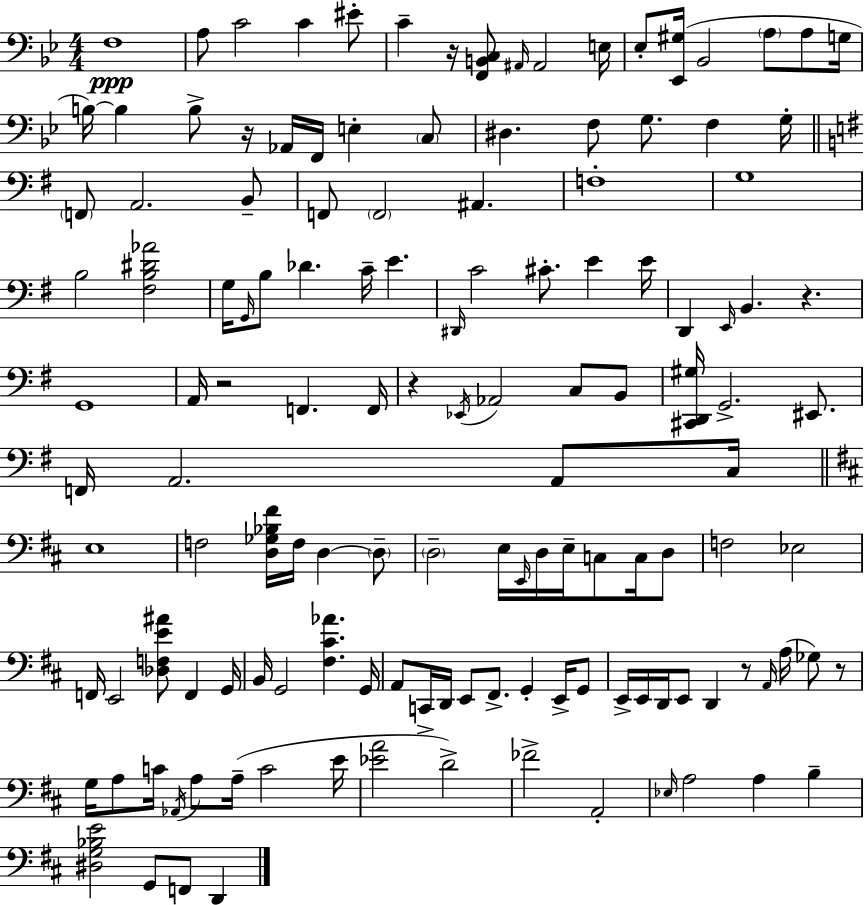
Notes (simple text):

F3/w A3/e C4/h C4/q E#4/e C4/q R/s [F2,B2,C3]/e {A#2/s} A#2/h E3/s Eb3/e [Eb2,G#3]/s Bb2/h A3/e A3/e G3/s B3/s B3/q B3/e R/s Ab2/s F2/s E3/q C3/e D#3/q. F3/e G3/e. F3/q G3/s F2/e A2/h. B2/e F2/e F2/h A#2/q. F3/w G3/w B3/h [F#3,B3,D#4,Ab4]/h G3/s {G2/s} B3/e Db4/q. C4/s E4/q. {D#2/s} C4/h C#4/e. E4/q E4/s D2/q {E2/s} B2/q. R/q. G2/w A2/s R/h F2/q. F2/s R/q {Eb2/s} Ab2/h C3/e B2/e [C#2,D2,G#3]/s G2/h. E#2/e. F2/s A2/h. A2/e C3/s E3/w F3/h [D3,Gb3,Bb3,F#4]/s F3/s D3/q D3/e D3/h E3/s {E2/s} D3/s E3/s C3/e C3/s D3/e F3/h Eb3/h F2/s E2/h [Db3,F3,E4,A#4]/e F2/q G2/s B2/s G2/h [F#3,C#4,Ab4]/q. G2/s A2/e C2/s D2/s E2/e F#2/e. G2/q E2/s G2/e E2/s E2/s D2/s E2/e D2/q R/e {A2/s} A3/s Gb3/e R/e G3/s A3/e C4/s {Ab2/s} A3/e A3/s C4/h E4/s [Eb4,A4]/h D4/h Fb4/h A2/h {Eb3/s} A3/h A3/q B3/q [D#3,G3,Bb3,E4]/h G2/e F2/e D2/q